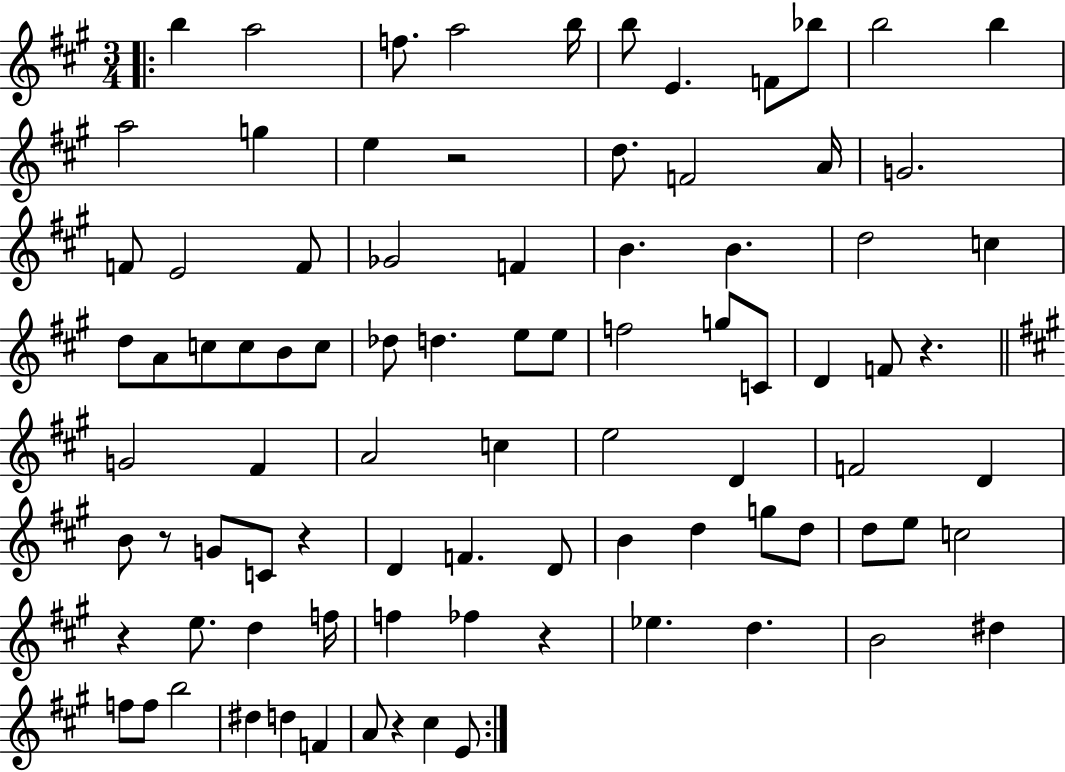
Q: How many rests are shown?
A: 7